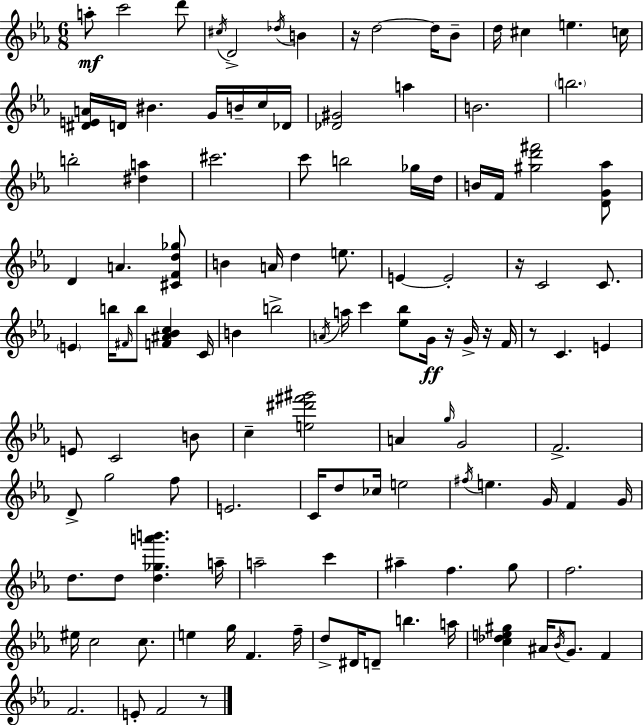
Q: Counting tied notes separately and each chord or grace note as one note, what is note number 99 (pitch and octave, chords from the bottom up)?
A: C5